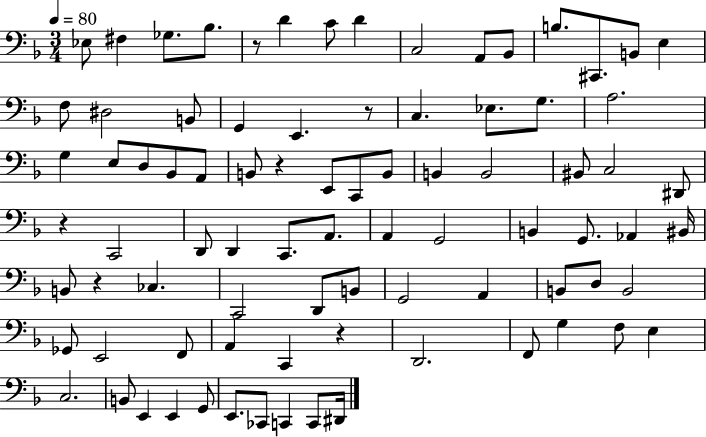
Eb3/e F#3/q Gb3/e. Bb3/e. R/e D4/q C4/e D4/q C3/h A2/e Bb2/e B3/e. C#2/e. B2/e E3/q F3/e D#3/h B2/e G2/q E2/q. R/e C3/q. Eb3/e. G3/e. A3/h. G3/q E3/e D3/e Bb2/e A2/e B2/e R/q E2/e C2/e B2/e B2/q B2/h B#2/e C3/h D#2/e R/q C2/h D2/e D2/q C2/e. A2/e. A2/q G2/h B2/q G2/e. Ab2/q B#2/s B2/e R/q Cb3/q. C2/h D2/e B2/e G2/h A2/q B2/e D3/e B2/h Gb2/e E2/h F2/e A2/q C2/q R/q D2/h. F2/e G3/q F3/e E3/q C3/h. B2/e E2/q E2/q G2/e E2/e. Cb2/e C2/q C2/e D#2/s